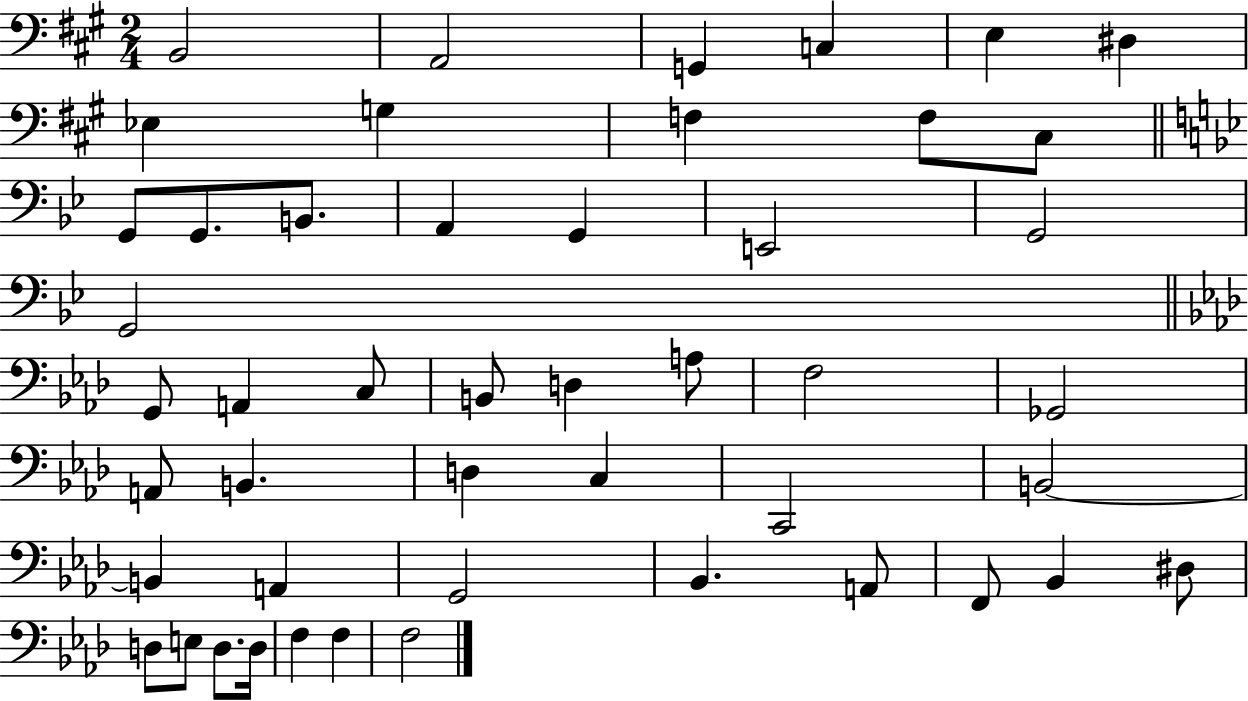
{
  \clef bass
  \numericTimeSignature
  \time 2/4
  \key a \major
  b,2 | a,2 | g,4 c4 | e4 dis4 | \break ees4 g4 | f4 f8 cis8 | \bar "||" \break \key bes \major g,8 g,8. b,8. | a,4 g,4 | e,2 | g,2 | \break g,2 | \bar "||" \break \key aes \major g,8 a,4 c8 | b,8 d4 a8 | f2 | ges,2 | \break a,8 b,4. | d4 c4 | c,2 | b,2~ | \break b,4 a,4 | g,2 | bes,4. a,8 | f,8 bes,4 dis8 | \break d8 e8 d8. d16 | f4 f4 | f2 | \bar "|."
}